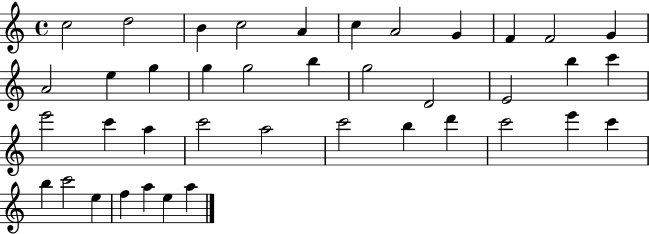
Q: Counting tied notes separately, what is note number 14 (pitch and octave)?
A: G5